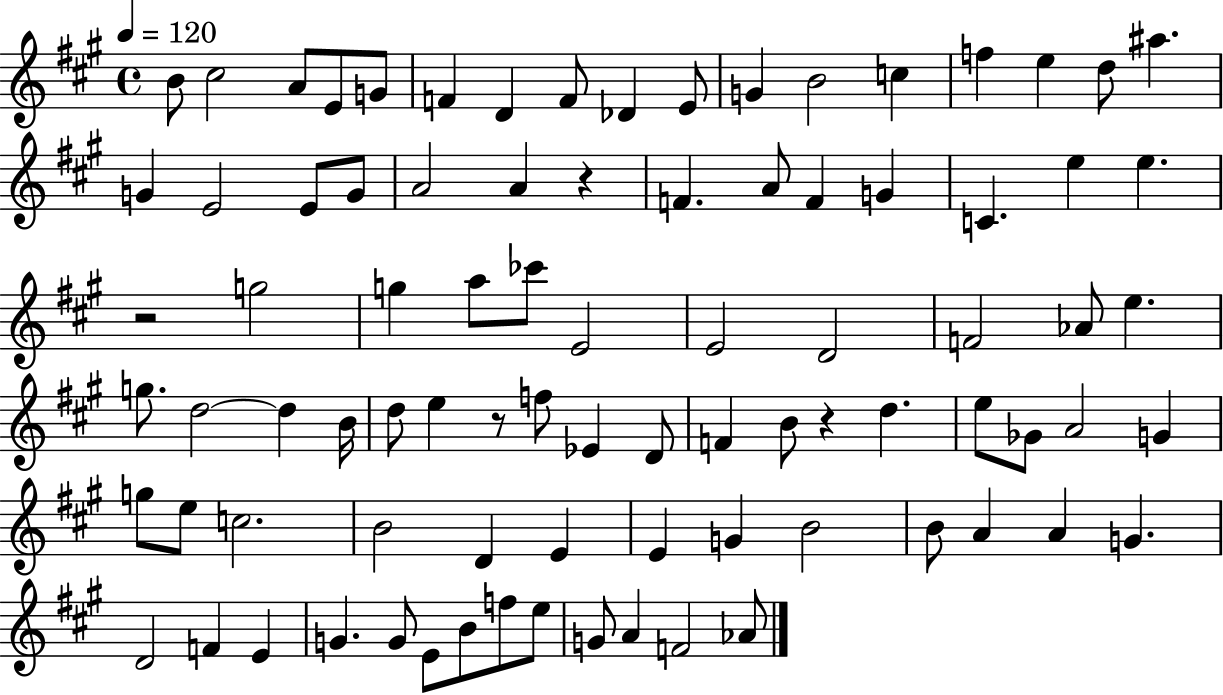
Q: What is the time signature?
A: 4/4